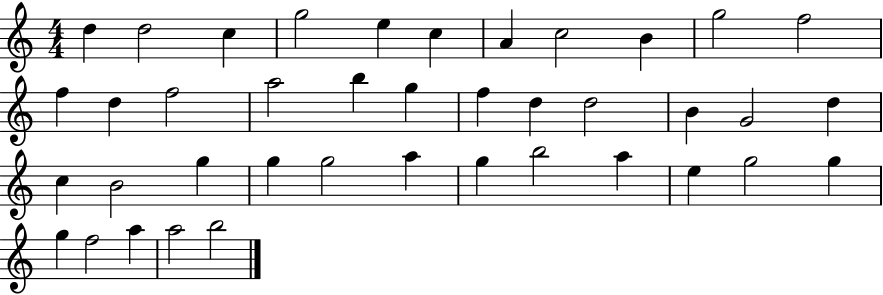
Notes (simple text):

D5/q D5/h C5/q G5/h E5/q C5/q A4/q C5/h B4/q G5/h F5/h F5/q D5/q F5/h A5/h B5/q G5/q F5/q D5/q D5/h B4/q G4/h D5/q C5/q B4/h G5/q G5/q G5/h A5/q G5/q B5/h A5/q E5/q G5/h G5/q G5/q F5/h A5/q A5/h B5/h